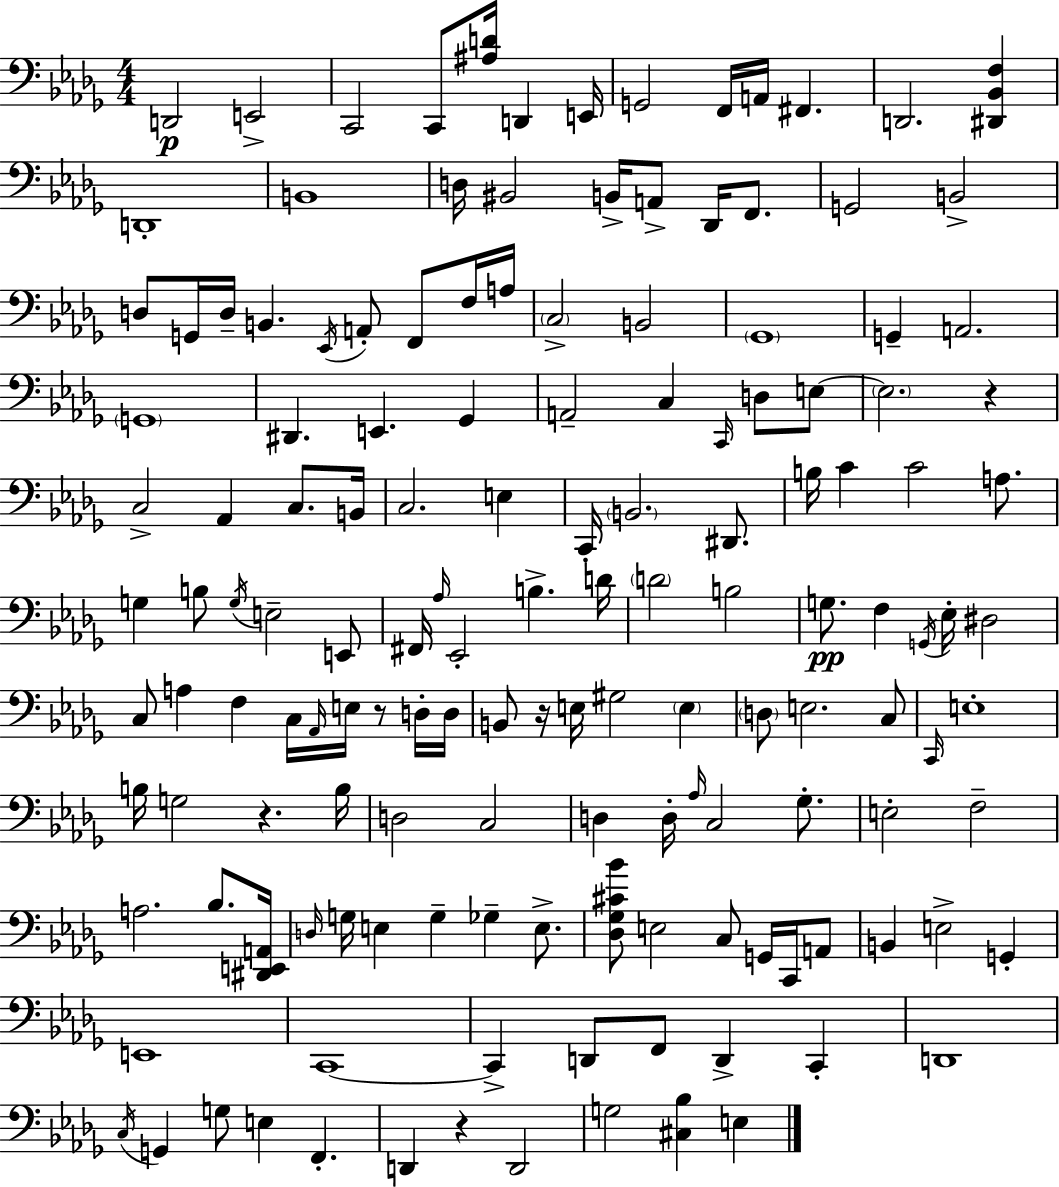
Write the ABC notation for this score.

X:1
T:
M:4/4
L:1/8
K:Bbm clef=bass
!p!=D,,4 !accent!=E,,4 | C,,4 C,, [^A,=D]/2 =D,,2 =E,,/2 | =G,,4 F,,/2 =A,,/2 ^F,,3 | =D,,6 [^D,,B,,F,]2 |
.=D,,8 | =B,,8 | =D,/2 ^B,,4 !accent!=B,,/2 !accent!=A,, _D,,/2 F,,3/2 | =G,,4 !accent!=B,,4 |
=D, =G,,/2 !tenuto!=D,/2 =B,,3 {/E,,/2} .=A,, F,, F,/2 =A,/2 | !accent!C,4 =B,,4 | G,,8 | !tenuto!=G,,2 =A,,6 |
=G,,8 | ^D,,3 =E,,3 G,,2 | !tenuto!=A,,4 C,2 {C,,/2} =D, =E,- | =E,6 z2 |
!accent!C,4 A,,2 C,3/2 =B,,/2 | C,6 =E,2 | .C,,/2 =B,,6 ^D,,3/2 | =B,/2 C2 C4 =A,3/2 |
=G,2 =B, {/=G,/2} !tenuto!=E,4 =E,, | ^F,,/2 {A,/2} .E,,4 !accent!=B,3 =D/2 | =D4 =B,4 | !pp!=G,3/2 F,2 {/=G,,/2} .E,/2 ^D,4 |
C, =A,2 F,2 C,/2 {_A,,/2} =E,/2 z .=D,/2 =D,/2 | =B,, z/2 =E,/2 ^G,4 =E,2 | =D, =E,6 C, | {C,,/2} .=E,8 |
=B,/2 =G,4 z3 =B,/2 | =D,4 C,4 | =D,2 .=D,/2 {A,/2} C,4 .G,3/2 | .=E,4 !tenuto!F,4 |
=A,6 B,3/2 [^D,,=E,,=A,,]/2 | {=D,/2} =G,/2 =E,2 !tenuto!=G,2 !tenuto!_G,2 !accent!=E,3/2 | [D,G,^CB] =E,4 =C, =G,,/2 =C,,/2 =A,, | =B,,2 !accent!=E,4 .=G,,2 |
=E,,8 | C,,8- | !accent!C,,2 =D,, F,, !accent!=D,,2 .C,,2 | =D,,8 |
{/C,/2} =G,,2 =G, =E,2 .F,,3 | =D,,2 z2 =D,,4 | =G,4 [^C,B,]2 =E,2 |]